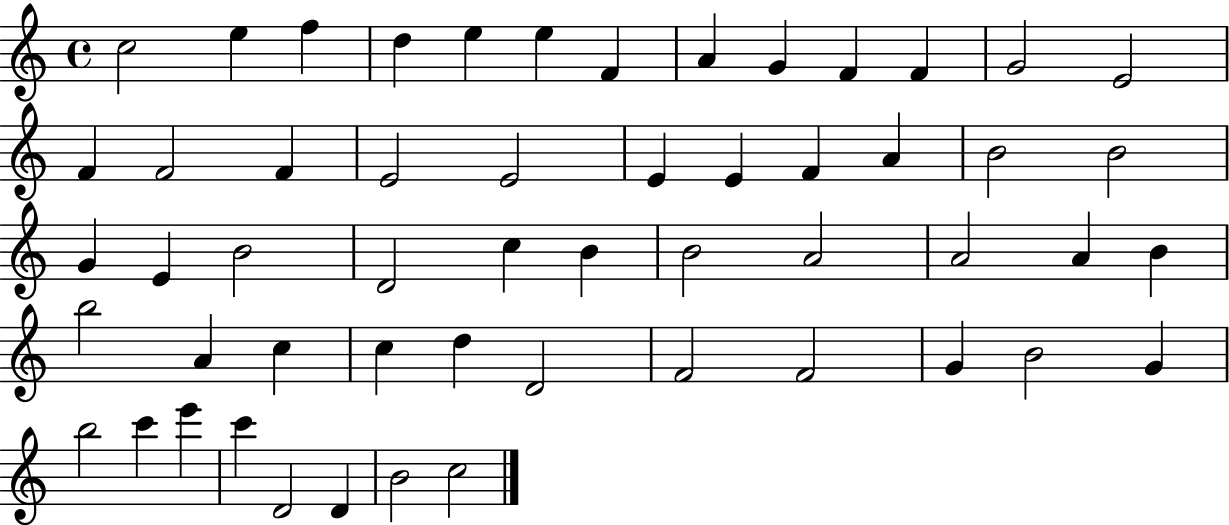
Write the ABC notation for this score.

X:1
T:
M:C
L:1/8
K:C
c4 e2 f2 | d2 e2 e2 F2 | A2 G2 F2 F2 | G4 E4 |
F2 F4 F2 | E4 E4 | E2 E2 F2 A2 | B4 B4 |
G2 E2 B4 | D4 c2 B2 | B4 A4 | A4 A2 B2 |
b4 A2 c2 | c2 d2 D4 | F4 F4 | G2 B4 G2 |
b4 c'2 e'2 | c'2 D4 D2 | B4 c4 |]